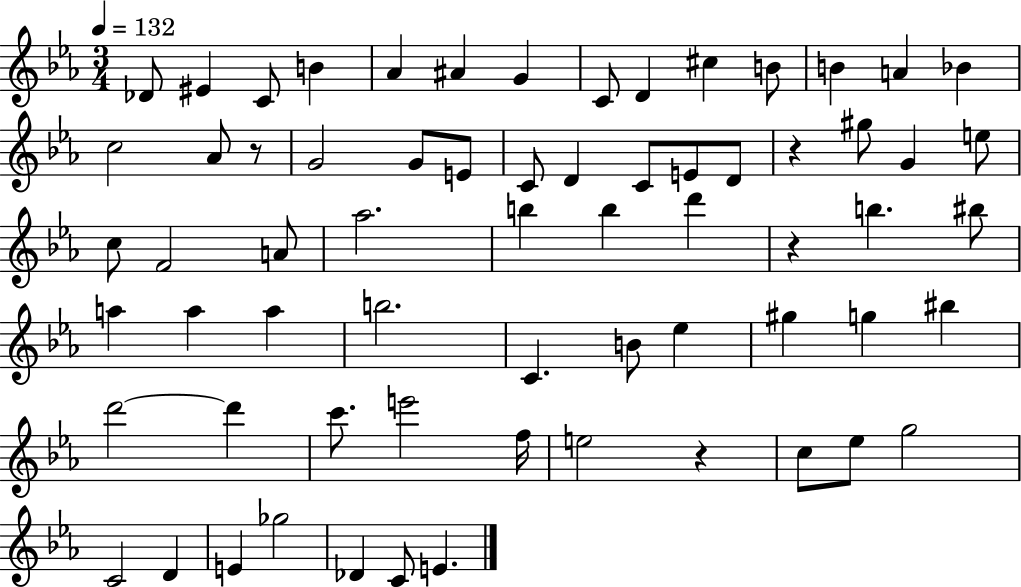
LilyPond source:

{
  \clef treble
  \numericTimeSignature
  \time 3/4
  \key ees \major
  \tempo 4 = 132
  des'8 eis'4 c'8 b'4 | aes'4 ais'4 g'4 | c'8 d'4 cis''4 b'8 | b'4 a'4 bes'4 | \break c''2 aes'8 r8 | g'2 g'8 e'8 | c'8 d'4 c'8 e'8 d'8 | r4 gis''8 g'4 e''8 | \break c''8 f'2 a'8 | aes''2. | b''4 b''4 d'''4 | r4 b''4. bis''8 | \break a''4 a''4 a''4 | b''2. | c'4. b'8 ees''4 | gis''4 g''4 bis''4 | \break d'''2~ d'''4 | c'''8. e'''2 f''16 | e''2 r4 | c''8 ees''8 g''2 | \break c'2 d'4 | e'4 ges''2 | des'4 c'8 e'4. | \bar "|."
}